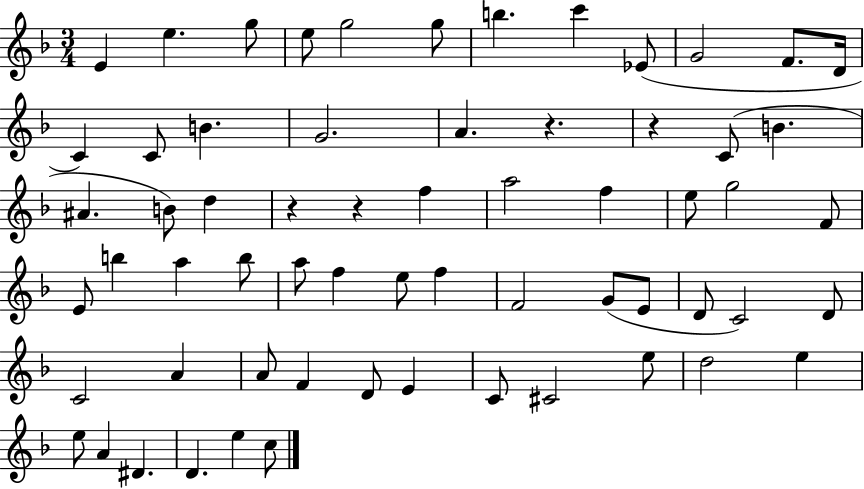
E4/q E5/q. G5/e E5/e G5/h G5/e B5/q. C6/q Eb4/e G4/h F4/e. D4/s C4/q C4/e B4/q. G4/h. A4/q. R/q. R/q C4/e B4/q. A#4/q. B4/e D5/q R/q R/q F5/q A5/h F5/q E5/e G5/h F4/e E4/e B5/q A5/q B5/e A5/e F5/q E5/e F5/q F4/h G4/e E4/e D4/e C4/h D4/e C4/h A4/q A4/e F4/q D4/e E4/q C4/e C#4/h E5/e D5/h E5/q E5/e A4/q D#4/q. D4/q. E5/q C5/e